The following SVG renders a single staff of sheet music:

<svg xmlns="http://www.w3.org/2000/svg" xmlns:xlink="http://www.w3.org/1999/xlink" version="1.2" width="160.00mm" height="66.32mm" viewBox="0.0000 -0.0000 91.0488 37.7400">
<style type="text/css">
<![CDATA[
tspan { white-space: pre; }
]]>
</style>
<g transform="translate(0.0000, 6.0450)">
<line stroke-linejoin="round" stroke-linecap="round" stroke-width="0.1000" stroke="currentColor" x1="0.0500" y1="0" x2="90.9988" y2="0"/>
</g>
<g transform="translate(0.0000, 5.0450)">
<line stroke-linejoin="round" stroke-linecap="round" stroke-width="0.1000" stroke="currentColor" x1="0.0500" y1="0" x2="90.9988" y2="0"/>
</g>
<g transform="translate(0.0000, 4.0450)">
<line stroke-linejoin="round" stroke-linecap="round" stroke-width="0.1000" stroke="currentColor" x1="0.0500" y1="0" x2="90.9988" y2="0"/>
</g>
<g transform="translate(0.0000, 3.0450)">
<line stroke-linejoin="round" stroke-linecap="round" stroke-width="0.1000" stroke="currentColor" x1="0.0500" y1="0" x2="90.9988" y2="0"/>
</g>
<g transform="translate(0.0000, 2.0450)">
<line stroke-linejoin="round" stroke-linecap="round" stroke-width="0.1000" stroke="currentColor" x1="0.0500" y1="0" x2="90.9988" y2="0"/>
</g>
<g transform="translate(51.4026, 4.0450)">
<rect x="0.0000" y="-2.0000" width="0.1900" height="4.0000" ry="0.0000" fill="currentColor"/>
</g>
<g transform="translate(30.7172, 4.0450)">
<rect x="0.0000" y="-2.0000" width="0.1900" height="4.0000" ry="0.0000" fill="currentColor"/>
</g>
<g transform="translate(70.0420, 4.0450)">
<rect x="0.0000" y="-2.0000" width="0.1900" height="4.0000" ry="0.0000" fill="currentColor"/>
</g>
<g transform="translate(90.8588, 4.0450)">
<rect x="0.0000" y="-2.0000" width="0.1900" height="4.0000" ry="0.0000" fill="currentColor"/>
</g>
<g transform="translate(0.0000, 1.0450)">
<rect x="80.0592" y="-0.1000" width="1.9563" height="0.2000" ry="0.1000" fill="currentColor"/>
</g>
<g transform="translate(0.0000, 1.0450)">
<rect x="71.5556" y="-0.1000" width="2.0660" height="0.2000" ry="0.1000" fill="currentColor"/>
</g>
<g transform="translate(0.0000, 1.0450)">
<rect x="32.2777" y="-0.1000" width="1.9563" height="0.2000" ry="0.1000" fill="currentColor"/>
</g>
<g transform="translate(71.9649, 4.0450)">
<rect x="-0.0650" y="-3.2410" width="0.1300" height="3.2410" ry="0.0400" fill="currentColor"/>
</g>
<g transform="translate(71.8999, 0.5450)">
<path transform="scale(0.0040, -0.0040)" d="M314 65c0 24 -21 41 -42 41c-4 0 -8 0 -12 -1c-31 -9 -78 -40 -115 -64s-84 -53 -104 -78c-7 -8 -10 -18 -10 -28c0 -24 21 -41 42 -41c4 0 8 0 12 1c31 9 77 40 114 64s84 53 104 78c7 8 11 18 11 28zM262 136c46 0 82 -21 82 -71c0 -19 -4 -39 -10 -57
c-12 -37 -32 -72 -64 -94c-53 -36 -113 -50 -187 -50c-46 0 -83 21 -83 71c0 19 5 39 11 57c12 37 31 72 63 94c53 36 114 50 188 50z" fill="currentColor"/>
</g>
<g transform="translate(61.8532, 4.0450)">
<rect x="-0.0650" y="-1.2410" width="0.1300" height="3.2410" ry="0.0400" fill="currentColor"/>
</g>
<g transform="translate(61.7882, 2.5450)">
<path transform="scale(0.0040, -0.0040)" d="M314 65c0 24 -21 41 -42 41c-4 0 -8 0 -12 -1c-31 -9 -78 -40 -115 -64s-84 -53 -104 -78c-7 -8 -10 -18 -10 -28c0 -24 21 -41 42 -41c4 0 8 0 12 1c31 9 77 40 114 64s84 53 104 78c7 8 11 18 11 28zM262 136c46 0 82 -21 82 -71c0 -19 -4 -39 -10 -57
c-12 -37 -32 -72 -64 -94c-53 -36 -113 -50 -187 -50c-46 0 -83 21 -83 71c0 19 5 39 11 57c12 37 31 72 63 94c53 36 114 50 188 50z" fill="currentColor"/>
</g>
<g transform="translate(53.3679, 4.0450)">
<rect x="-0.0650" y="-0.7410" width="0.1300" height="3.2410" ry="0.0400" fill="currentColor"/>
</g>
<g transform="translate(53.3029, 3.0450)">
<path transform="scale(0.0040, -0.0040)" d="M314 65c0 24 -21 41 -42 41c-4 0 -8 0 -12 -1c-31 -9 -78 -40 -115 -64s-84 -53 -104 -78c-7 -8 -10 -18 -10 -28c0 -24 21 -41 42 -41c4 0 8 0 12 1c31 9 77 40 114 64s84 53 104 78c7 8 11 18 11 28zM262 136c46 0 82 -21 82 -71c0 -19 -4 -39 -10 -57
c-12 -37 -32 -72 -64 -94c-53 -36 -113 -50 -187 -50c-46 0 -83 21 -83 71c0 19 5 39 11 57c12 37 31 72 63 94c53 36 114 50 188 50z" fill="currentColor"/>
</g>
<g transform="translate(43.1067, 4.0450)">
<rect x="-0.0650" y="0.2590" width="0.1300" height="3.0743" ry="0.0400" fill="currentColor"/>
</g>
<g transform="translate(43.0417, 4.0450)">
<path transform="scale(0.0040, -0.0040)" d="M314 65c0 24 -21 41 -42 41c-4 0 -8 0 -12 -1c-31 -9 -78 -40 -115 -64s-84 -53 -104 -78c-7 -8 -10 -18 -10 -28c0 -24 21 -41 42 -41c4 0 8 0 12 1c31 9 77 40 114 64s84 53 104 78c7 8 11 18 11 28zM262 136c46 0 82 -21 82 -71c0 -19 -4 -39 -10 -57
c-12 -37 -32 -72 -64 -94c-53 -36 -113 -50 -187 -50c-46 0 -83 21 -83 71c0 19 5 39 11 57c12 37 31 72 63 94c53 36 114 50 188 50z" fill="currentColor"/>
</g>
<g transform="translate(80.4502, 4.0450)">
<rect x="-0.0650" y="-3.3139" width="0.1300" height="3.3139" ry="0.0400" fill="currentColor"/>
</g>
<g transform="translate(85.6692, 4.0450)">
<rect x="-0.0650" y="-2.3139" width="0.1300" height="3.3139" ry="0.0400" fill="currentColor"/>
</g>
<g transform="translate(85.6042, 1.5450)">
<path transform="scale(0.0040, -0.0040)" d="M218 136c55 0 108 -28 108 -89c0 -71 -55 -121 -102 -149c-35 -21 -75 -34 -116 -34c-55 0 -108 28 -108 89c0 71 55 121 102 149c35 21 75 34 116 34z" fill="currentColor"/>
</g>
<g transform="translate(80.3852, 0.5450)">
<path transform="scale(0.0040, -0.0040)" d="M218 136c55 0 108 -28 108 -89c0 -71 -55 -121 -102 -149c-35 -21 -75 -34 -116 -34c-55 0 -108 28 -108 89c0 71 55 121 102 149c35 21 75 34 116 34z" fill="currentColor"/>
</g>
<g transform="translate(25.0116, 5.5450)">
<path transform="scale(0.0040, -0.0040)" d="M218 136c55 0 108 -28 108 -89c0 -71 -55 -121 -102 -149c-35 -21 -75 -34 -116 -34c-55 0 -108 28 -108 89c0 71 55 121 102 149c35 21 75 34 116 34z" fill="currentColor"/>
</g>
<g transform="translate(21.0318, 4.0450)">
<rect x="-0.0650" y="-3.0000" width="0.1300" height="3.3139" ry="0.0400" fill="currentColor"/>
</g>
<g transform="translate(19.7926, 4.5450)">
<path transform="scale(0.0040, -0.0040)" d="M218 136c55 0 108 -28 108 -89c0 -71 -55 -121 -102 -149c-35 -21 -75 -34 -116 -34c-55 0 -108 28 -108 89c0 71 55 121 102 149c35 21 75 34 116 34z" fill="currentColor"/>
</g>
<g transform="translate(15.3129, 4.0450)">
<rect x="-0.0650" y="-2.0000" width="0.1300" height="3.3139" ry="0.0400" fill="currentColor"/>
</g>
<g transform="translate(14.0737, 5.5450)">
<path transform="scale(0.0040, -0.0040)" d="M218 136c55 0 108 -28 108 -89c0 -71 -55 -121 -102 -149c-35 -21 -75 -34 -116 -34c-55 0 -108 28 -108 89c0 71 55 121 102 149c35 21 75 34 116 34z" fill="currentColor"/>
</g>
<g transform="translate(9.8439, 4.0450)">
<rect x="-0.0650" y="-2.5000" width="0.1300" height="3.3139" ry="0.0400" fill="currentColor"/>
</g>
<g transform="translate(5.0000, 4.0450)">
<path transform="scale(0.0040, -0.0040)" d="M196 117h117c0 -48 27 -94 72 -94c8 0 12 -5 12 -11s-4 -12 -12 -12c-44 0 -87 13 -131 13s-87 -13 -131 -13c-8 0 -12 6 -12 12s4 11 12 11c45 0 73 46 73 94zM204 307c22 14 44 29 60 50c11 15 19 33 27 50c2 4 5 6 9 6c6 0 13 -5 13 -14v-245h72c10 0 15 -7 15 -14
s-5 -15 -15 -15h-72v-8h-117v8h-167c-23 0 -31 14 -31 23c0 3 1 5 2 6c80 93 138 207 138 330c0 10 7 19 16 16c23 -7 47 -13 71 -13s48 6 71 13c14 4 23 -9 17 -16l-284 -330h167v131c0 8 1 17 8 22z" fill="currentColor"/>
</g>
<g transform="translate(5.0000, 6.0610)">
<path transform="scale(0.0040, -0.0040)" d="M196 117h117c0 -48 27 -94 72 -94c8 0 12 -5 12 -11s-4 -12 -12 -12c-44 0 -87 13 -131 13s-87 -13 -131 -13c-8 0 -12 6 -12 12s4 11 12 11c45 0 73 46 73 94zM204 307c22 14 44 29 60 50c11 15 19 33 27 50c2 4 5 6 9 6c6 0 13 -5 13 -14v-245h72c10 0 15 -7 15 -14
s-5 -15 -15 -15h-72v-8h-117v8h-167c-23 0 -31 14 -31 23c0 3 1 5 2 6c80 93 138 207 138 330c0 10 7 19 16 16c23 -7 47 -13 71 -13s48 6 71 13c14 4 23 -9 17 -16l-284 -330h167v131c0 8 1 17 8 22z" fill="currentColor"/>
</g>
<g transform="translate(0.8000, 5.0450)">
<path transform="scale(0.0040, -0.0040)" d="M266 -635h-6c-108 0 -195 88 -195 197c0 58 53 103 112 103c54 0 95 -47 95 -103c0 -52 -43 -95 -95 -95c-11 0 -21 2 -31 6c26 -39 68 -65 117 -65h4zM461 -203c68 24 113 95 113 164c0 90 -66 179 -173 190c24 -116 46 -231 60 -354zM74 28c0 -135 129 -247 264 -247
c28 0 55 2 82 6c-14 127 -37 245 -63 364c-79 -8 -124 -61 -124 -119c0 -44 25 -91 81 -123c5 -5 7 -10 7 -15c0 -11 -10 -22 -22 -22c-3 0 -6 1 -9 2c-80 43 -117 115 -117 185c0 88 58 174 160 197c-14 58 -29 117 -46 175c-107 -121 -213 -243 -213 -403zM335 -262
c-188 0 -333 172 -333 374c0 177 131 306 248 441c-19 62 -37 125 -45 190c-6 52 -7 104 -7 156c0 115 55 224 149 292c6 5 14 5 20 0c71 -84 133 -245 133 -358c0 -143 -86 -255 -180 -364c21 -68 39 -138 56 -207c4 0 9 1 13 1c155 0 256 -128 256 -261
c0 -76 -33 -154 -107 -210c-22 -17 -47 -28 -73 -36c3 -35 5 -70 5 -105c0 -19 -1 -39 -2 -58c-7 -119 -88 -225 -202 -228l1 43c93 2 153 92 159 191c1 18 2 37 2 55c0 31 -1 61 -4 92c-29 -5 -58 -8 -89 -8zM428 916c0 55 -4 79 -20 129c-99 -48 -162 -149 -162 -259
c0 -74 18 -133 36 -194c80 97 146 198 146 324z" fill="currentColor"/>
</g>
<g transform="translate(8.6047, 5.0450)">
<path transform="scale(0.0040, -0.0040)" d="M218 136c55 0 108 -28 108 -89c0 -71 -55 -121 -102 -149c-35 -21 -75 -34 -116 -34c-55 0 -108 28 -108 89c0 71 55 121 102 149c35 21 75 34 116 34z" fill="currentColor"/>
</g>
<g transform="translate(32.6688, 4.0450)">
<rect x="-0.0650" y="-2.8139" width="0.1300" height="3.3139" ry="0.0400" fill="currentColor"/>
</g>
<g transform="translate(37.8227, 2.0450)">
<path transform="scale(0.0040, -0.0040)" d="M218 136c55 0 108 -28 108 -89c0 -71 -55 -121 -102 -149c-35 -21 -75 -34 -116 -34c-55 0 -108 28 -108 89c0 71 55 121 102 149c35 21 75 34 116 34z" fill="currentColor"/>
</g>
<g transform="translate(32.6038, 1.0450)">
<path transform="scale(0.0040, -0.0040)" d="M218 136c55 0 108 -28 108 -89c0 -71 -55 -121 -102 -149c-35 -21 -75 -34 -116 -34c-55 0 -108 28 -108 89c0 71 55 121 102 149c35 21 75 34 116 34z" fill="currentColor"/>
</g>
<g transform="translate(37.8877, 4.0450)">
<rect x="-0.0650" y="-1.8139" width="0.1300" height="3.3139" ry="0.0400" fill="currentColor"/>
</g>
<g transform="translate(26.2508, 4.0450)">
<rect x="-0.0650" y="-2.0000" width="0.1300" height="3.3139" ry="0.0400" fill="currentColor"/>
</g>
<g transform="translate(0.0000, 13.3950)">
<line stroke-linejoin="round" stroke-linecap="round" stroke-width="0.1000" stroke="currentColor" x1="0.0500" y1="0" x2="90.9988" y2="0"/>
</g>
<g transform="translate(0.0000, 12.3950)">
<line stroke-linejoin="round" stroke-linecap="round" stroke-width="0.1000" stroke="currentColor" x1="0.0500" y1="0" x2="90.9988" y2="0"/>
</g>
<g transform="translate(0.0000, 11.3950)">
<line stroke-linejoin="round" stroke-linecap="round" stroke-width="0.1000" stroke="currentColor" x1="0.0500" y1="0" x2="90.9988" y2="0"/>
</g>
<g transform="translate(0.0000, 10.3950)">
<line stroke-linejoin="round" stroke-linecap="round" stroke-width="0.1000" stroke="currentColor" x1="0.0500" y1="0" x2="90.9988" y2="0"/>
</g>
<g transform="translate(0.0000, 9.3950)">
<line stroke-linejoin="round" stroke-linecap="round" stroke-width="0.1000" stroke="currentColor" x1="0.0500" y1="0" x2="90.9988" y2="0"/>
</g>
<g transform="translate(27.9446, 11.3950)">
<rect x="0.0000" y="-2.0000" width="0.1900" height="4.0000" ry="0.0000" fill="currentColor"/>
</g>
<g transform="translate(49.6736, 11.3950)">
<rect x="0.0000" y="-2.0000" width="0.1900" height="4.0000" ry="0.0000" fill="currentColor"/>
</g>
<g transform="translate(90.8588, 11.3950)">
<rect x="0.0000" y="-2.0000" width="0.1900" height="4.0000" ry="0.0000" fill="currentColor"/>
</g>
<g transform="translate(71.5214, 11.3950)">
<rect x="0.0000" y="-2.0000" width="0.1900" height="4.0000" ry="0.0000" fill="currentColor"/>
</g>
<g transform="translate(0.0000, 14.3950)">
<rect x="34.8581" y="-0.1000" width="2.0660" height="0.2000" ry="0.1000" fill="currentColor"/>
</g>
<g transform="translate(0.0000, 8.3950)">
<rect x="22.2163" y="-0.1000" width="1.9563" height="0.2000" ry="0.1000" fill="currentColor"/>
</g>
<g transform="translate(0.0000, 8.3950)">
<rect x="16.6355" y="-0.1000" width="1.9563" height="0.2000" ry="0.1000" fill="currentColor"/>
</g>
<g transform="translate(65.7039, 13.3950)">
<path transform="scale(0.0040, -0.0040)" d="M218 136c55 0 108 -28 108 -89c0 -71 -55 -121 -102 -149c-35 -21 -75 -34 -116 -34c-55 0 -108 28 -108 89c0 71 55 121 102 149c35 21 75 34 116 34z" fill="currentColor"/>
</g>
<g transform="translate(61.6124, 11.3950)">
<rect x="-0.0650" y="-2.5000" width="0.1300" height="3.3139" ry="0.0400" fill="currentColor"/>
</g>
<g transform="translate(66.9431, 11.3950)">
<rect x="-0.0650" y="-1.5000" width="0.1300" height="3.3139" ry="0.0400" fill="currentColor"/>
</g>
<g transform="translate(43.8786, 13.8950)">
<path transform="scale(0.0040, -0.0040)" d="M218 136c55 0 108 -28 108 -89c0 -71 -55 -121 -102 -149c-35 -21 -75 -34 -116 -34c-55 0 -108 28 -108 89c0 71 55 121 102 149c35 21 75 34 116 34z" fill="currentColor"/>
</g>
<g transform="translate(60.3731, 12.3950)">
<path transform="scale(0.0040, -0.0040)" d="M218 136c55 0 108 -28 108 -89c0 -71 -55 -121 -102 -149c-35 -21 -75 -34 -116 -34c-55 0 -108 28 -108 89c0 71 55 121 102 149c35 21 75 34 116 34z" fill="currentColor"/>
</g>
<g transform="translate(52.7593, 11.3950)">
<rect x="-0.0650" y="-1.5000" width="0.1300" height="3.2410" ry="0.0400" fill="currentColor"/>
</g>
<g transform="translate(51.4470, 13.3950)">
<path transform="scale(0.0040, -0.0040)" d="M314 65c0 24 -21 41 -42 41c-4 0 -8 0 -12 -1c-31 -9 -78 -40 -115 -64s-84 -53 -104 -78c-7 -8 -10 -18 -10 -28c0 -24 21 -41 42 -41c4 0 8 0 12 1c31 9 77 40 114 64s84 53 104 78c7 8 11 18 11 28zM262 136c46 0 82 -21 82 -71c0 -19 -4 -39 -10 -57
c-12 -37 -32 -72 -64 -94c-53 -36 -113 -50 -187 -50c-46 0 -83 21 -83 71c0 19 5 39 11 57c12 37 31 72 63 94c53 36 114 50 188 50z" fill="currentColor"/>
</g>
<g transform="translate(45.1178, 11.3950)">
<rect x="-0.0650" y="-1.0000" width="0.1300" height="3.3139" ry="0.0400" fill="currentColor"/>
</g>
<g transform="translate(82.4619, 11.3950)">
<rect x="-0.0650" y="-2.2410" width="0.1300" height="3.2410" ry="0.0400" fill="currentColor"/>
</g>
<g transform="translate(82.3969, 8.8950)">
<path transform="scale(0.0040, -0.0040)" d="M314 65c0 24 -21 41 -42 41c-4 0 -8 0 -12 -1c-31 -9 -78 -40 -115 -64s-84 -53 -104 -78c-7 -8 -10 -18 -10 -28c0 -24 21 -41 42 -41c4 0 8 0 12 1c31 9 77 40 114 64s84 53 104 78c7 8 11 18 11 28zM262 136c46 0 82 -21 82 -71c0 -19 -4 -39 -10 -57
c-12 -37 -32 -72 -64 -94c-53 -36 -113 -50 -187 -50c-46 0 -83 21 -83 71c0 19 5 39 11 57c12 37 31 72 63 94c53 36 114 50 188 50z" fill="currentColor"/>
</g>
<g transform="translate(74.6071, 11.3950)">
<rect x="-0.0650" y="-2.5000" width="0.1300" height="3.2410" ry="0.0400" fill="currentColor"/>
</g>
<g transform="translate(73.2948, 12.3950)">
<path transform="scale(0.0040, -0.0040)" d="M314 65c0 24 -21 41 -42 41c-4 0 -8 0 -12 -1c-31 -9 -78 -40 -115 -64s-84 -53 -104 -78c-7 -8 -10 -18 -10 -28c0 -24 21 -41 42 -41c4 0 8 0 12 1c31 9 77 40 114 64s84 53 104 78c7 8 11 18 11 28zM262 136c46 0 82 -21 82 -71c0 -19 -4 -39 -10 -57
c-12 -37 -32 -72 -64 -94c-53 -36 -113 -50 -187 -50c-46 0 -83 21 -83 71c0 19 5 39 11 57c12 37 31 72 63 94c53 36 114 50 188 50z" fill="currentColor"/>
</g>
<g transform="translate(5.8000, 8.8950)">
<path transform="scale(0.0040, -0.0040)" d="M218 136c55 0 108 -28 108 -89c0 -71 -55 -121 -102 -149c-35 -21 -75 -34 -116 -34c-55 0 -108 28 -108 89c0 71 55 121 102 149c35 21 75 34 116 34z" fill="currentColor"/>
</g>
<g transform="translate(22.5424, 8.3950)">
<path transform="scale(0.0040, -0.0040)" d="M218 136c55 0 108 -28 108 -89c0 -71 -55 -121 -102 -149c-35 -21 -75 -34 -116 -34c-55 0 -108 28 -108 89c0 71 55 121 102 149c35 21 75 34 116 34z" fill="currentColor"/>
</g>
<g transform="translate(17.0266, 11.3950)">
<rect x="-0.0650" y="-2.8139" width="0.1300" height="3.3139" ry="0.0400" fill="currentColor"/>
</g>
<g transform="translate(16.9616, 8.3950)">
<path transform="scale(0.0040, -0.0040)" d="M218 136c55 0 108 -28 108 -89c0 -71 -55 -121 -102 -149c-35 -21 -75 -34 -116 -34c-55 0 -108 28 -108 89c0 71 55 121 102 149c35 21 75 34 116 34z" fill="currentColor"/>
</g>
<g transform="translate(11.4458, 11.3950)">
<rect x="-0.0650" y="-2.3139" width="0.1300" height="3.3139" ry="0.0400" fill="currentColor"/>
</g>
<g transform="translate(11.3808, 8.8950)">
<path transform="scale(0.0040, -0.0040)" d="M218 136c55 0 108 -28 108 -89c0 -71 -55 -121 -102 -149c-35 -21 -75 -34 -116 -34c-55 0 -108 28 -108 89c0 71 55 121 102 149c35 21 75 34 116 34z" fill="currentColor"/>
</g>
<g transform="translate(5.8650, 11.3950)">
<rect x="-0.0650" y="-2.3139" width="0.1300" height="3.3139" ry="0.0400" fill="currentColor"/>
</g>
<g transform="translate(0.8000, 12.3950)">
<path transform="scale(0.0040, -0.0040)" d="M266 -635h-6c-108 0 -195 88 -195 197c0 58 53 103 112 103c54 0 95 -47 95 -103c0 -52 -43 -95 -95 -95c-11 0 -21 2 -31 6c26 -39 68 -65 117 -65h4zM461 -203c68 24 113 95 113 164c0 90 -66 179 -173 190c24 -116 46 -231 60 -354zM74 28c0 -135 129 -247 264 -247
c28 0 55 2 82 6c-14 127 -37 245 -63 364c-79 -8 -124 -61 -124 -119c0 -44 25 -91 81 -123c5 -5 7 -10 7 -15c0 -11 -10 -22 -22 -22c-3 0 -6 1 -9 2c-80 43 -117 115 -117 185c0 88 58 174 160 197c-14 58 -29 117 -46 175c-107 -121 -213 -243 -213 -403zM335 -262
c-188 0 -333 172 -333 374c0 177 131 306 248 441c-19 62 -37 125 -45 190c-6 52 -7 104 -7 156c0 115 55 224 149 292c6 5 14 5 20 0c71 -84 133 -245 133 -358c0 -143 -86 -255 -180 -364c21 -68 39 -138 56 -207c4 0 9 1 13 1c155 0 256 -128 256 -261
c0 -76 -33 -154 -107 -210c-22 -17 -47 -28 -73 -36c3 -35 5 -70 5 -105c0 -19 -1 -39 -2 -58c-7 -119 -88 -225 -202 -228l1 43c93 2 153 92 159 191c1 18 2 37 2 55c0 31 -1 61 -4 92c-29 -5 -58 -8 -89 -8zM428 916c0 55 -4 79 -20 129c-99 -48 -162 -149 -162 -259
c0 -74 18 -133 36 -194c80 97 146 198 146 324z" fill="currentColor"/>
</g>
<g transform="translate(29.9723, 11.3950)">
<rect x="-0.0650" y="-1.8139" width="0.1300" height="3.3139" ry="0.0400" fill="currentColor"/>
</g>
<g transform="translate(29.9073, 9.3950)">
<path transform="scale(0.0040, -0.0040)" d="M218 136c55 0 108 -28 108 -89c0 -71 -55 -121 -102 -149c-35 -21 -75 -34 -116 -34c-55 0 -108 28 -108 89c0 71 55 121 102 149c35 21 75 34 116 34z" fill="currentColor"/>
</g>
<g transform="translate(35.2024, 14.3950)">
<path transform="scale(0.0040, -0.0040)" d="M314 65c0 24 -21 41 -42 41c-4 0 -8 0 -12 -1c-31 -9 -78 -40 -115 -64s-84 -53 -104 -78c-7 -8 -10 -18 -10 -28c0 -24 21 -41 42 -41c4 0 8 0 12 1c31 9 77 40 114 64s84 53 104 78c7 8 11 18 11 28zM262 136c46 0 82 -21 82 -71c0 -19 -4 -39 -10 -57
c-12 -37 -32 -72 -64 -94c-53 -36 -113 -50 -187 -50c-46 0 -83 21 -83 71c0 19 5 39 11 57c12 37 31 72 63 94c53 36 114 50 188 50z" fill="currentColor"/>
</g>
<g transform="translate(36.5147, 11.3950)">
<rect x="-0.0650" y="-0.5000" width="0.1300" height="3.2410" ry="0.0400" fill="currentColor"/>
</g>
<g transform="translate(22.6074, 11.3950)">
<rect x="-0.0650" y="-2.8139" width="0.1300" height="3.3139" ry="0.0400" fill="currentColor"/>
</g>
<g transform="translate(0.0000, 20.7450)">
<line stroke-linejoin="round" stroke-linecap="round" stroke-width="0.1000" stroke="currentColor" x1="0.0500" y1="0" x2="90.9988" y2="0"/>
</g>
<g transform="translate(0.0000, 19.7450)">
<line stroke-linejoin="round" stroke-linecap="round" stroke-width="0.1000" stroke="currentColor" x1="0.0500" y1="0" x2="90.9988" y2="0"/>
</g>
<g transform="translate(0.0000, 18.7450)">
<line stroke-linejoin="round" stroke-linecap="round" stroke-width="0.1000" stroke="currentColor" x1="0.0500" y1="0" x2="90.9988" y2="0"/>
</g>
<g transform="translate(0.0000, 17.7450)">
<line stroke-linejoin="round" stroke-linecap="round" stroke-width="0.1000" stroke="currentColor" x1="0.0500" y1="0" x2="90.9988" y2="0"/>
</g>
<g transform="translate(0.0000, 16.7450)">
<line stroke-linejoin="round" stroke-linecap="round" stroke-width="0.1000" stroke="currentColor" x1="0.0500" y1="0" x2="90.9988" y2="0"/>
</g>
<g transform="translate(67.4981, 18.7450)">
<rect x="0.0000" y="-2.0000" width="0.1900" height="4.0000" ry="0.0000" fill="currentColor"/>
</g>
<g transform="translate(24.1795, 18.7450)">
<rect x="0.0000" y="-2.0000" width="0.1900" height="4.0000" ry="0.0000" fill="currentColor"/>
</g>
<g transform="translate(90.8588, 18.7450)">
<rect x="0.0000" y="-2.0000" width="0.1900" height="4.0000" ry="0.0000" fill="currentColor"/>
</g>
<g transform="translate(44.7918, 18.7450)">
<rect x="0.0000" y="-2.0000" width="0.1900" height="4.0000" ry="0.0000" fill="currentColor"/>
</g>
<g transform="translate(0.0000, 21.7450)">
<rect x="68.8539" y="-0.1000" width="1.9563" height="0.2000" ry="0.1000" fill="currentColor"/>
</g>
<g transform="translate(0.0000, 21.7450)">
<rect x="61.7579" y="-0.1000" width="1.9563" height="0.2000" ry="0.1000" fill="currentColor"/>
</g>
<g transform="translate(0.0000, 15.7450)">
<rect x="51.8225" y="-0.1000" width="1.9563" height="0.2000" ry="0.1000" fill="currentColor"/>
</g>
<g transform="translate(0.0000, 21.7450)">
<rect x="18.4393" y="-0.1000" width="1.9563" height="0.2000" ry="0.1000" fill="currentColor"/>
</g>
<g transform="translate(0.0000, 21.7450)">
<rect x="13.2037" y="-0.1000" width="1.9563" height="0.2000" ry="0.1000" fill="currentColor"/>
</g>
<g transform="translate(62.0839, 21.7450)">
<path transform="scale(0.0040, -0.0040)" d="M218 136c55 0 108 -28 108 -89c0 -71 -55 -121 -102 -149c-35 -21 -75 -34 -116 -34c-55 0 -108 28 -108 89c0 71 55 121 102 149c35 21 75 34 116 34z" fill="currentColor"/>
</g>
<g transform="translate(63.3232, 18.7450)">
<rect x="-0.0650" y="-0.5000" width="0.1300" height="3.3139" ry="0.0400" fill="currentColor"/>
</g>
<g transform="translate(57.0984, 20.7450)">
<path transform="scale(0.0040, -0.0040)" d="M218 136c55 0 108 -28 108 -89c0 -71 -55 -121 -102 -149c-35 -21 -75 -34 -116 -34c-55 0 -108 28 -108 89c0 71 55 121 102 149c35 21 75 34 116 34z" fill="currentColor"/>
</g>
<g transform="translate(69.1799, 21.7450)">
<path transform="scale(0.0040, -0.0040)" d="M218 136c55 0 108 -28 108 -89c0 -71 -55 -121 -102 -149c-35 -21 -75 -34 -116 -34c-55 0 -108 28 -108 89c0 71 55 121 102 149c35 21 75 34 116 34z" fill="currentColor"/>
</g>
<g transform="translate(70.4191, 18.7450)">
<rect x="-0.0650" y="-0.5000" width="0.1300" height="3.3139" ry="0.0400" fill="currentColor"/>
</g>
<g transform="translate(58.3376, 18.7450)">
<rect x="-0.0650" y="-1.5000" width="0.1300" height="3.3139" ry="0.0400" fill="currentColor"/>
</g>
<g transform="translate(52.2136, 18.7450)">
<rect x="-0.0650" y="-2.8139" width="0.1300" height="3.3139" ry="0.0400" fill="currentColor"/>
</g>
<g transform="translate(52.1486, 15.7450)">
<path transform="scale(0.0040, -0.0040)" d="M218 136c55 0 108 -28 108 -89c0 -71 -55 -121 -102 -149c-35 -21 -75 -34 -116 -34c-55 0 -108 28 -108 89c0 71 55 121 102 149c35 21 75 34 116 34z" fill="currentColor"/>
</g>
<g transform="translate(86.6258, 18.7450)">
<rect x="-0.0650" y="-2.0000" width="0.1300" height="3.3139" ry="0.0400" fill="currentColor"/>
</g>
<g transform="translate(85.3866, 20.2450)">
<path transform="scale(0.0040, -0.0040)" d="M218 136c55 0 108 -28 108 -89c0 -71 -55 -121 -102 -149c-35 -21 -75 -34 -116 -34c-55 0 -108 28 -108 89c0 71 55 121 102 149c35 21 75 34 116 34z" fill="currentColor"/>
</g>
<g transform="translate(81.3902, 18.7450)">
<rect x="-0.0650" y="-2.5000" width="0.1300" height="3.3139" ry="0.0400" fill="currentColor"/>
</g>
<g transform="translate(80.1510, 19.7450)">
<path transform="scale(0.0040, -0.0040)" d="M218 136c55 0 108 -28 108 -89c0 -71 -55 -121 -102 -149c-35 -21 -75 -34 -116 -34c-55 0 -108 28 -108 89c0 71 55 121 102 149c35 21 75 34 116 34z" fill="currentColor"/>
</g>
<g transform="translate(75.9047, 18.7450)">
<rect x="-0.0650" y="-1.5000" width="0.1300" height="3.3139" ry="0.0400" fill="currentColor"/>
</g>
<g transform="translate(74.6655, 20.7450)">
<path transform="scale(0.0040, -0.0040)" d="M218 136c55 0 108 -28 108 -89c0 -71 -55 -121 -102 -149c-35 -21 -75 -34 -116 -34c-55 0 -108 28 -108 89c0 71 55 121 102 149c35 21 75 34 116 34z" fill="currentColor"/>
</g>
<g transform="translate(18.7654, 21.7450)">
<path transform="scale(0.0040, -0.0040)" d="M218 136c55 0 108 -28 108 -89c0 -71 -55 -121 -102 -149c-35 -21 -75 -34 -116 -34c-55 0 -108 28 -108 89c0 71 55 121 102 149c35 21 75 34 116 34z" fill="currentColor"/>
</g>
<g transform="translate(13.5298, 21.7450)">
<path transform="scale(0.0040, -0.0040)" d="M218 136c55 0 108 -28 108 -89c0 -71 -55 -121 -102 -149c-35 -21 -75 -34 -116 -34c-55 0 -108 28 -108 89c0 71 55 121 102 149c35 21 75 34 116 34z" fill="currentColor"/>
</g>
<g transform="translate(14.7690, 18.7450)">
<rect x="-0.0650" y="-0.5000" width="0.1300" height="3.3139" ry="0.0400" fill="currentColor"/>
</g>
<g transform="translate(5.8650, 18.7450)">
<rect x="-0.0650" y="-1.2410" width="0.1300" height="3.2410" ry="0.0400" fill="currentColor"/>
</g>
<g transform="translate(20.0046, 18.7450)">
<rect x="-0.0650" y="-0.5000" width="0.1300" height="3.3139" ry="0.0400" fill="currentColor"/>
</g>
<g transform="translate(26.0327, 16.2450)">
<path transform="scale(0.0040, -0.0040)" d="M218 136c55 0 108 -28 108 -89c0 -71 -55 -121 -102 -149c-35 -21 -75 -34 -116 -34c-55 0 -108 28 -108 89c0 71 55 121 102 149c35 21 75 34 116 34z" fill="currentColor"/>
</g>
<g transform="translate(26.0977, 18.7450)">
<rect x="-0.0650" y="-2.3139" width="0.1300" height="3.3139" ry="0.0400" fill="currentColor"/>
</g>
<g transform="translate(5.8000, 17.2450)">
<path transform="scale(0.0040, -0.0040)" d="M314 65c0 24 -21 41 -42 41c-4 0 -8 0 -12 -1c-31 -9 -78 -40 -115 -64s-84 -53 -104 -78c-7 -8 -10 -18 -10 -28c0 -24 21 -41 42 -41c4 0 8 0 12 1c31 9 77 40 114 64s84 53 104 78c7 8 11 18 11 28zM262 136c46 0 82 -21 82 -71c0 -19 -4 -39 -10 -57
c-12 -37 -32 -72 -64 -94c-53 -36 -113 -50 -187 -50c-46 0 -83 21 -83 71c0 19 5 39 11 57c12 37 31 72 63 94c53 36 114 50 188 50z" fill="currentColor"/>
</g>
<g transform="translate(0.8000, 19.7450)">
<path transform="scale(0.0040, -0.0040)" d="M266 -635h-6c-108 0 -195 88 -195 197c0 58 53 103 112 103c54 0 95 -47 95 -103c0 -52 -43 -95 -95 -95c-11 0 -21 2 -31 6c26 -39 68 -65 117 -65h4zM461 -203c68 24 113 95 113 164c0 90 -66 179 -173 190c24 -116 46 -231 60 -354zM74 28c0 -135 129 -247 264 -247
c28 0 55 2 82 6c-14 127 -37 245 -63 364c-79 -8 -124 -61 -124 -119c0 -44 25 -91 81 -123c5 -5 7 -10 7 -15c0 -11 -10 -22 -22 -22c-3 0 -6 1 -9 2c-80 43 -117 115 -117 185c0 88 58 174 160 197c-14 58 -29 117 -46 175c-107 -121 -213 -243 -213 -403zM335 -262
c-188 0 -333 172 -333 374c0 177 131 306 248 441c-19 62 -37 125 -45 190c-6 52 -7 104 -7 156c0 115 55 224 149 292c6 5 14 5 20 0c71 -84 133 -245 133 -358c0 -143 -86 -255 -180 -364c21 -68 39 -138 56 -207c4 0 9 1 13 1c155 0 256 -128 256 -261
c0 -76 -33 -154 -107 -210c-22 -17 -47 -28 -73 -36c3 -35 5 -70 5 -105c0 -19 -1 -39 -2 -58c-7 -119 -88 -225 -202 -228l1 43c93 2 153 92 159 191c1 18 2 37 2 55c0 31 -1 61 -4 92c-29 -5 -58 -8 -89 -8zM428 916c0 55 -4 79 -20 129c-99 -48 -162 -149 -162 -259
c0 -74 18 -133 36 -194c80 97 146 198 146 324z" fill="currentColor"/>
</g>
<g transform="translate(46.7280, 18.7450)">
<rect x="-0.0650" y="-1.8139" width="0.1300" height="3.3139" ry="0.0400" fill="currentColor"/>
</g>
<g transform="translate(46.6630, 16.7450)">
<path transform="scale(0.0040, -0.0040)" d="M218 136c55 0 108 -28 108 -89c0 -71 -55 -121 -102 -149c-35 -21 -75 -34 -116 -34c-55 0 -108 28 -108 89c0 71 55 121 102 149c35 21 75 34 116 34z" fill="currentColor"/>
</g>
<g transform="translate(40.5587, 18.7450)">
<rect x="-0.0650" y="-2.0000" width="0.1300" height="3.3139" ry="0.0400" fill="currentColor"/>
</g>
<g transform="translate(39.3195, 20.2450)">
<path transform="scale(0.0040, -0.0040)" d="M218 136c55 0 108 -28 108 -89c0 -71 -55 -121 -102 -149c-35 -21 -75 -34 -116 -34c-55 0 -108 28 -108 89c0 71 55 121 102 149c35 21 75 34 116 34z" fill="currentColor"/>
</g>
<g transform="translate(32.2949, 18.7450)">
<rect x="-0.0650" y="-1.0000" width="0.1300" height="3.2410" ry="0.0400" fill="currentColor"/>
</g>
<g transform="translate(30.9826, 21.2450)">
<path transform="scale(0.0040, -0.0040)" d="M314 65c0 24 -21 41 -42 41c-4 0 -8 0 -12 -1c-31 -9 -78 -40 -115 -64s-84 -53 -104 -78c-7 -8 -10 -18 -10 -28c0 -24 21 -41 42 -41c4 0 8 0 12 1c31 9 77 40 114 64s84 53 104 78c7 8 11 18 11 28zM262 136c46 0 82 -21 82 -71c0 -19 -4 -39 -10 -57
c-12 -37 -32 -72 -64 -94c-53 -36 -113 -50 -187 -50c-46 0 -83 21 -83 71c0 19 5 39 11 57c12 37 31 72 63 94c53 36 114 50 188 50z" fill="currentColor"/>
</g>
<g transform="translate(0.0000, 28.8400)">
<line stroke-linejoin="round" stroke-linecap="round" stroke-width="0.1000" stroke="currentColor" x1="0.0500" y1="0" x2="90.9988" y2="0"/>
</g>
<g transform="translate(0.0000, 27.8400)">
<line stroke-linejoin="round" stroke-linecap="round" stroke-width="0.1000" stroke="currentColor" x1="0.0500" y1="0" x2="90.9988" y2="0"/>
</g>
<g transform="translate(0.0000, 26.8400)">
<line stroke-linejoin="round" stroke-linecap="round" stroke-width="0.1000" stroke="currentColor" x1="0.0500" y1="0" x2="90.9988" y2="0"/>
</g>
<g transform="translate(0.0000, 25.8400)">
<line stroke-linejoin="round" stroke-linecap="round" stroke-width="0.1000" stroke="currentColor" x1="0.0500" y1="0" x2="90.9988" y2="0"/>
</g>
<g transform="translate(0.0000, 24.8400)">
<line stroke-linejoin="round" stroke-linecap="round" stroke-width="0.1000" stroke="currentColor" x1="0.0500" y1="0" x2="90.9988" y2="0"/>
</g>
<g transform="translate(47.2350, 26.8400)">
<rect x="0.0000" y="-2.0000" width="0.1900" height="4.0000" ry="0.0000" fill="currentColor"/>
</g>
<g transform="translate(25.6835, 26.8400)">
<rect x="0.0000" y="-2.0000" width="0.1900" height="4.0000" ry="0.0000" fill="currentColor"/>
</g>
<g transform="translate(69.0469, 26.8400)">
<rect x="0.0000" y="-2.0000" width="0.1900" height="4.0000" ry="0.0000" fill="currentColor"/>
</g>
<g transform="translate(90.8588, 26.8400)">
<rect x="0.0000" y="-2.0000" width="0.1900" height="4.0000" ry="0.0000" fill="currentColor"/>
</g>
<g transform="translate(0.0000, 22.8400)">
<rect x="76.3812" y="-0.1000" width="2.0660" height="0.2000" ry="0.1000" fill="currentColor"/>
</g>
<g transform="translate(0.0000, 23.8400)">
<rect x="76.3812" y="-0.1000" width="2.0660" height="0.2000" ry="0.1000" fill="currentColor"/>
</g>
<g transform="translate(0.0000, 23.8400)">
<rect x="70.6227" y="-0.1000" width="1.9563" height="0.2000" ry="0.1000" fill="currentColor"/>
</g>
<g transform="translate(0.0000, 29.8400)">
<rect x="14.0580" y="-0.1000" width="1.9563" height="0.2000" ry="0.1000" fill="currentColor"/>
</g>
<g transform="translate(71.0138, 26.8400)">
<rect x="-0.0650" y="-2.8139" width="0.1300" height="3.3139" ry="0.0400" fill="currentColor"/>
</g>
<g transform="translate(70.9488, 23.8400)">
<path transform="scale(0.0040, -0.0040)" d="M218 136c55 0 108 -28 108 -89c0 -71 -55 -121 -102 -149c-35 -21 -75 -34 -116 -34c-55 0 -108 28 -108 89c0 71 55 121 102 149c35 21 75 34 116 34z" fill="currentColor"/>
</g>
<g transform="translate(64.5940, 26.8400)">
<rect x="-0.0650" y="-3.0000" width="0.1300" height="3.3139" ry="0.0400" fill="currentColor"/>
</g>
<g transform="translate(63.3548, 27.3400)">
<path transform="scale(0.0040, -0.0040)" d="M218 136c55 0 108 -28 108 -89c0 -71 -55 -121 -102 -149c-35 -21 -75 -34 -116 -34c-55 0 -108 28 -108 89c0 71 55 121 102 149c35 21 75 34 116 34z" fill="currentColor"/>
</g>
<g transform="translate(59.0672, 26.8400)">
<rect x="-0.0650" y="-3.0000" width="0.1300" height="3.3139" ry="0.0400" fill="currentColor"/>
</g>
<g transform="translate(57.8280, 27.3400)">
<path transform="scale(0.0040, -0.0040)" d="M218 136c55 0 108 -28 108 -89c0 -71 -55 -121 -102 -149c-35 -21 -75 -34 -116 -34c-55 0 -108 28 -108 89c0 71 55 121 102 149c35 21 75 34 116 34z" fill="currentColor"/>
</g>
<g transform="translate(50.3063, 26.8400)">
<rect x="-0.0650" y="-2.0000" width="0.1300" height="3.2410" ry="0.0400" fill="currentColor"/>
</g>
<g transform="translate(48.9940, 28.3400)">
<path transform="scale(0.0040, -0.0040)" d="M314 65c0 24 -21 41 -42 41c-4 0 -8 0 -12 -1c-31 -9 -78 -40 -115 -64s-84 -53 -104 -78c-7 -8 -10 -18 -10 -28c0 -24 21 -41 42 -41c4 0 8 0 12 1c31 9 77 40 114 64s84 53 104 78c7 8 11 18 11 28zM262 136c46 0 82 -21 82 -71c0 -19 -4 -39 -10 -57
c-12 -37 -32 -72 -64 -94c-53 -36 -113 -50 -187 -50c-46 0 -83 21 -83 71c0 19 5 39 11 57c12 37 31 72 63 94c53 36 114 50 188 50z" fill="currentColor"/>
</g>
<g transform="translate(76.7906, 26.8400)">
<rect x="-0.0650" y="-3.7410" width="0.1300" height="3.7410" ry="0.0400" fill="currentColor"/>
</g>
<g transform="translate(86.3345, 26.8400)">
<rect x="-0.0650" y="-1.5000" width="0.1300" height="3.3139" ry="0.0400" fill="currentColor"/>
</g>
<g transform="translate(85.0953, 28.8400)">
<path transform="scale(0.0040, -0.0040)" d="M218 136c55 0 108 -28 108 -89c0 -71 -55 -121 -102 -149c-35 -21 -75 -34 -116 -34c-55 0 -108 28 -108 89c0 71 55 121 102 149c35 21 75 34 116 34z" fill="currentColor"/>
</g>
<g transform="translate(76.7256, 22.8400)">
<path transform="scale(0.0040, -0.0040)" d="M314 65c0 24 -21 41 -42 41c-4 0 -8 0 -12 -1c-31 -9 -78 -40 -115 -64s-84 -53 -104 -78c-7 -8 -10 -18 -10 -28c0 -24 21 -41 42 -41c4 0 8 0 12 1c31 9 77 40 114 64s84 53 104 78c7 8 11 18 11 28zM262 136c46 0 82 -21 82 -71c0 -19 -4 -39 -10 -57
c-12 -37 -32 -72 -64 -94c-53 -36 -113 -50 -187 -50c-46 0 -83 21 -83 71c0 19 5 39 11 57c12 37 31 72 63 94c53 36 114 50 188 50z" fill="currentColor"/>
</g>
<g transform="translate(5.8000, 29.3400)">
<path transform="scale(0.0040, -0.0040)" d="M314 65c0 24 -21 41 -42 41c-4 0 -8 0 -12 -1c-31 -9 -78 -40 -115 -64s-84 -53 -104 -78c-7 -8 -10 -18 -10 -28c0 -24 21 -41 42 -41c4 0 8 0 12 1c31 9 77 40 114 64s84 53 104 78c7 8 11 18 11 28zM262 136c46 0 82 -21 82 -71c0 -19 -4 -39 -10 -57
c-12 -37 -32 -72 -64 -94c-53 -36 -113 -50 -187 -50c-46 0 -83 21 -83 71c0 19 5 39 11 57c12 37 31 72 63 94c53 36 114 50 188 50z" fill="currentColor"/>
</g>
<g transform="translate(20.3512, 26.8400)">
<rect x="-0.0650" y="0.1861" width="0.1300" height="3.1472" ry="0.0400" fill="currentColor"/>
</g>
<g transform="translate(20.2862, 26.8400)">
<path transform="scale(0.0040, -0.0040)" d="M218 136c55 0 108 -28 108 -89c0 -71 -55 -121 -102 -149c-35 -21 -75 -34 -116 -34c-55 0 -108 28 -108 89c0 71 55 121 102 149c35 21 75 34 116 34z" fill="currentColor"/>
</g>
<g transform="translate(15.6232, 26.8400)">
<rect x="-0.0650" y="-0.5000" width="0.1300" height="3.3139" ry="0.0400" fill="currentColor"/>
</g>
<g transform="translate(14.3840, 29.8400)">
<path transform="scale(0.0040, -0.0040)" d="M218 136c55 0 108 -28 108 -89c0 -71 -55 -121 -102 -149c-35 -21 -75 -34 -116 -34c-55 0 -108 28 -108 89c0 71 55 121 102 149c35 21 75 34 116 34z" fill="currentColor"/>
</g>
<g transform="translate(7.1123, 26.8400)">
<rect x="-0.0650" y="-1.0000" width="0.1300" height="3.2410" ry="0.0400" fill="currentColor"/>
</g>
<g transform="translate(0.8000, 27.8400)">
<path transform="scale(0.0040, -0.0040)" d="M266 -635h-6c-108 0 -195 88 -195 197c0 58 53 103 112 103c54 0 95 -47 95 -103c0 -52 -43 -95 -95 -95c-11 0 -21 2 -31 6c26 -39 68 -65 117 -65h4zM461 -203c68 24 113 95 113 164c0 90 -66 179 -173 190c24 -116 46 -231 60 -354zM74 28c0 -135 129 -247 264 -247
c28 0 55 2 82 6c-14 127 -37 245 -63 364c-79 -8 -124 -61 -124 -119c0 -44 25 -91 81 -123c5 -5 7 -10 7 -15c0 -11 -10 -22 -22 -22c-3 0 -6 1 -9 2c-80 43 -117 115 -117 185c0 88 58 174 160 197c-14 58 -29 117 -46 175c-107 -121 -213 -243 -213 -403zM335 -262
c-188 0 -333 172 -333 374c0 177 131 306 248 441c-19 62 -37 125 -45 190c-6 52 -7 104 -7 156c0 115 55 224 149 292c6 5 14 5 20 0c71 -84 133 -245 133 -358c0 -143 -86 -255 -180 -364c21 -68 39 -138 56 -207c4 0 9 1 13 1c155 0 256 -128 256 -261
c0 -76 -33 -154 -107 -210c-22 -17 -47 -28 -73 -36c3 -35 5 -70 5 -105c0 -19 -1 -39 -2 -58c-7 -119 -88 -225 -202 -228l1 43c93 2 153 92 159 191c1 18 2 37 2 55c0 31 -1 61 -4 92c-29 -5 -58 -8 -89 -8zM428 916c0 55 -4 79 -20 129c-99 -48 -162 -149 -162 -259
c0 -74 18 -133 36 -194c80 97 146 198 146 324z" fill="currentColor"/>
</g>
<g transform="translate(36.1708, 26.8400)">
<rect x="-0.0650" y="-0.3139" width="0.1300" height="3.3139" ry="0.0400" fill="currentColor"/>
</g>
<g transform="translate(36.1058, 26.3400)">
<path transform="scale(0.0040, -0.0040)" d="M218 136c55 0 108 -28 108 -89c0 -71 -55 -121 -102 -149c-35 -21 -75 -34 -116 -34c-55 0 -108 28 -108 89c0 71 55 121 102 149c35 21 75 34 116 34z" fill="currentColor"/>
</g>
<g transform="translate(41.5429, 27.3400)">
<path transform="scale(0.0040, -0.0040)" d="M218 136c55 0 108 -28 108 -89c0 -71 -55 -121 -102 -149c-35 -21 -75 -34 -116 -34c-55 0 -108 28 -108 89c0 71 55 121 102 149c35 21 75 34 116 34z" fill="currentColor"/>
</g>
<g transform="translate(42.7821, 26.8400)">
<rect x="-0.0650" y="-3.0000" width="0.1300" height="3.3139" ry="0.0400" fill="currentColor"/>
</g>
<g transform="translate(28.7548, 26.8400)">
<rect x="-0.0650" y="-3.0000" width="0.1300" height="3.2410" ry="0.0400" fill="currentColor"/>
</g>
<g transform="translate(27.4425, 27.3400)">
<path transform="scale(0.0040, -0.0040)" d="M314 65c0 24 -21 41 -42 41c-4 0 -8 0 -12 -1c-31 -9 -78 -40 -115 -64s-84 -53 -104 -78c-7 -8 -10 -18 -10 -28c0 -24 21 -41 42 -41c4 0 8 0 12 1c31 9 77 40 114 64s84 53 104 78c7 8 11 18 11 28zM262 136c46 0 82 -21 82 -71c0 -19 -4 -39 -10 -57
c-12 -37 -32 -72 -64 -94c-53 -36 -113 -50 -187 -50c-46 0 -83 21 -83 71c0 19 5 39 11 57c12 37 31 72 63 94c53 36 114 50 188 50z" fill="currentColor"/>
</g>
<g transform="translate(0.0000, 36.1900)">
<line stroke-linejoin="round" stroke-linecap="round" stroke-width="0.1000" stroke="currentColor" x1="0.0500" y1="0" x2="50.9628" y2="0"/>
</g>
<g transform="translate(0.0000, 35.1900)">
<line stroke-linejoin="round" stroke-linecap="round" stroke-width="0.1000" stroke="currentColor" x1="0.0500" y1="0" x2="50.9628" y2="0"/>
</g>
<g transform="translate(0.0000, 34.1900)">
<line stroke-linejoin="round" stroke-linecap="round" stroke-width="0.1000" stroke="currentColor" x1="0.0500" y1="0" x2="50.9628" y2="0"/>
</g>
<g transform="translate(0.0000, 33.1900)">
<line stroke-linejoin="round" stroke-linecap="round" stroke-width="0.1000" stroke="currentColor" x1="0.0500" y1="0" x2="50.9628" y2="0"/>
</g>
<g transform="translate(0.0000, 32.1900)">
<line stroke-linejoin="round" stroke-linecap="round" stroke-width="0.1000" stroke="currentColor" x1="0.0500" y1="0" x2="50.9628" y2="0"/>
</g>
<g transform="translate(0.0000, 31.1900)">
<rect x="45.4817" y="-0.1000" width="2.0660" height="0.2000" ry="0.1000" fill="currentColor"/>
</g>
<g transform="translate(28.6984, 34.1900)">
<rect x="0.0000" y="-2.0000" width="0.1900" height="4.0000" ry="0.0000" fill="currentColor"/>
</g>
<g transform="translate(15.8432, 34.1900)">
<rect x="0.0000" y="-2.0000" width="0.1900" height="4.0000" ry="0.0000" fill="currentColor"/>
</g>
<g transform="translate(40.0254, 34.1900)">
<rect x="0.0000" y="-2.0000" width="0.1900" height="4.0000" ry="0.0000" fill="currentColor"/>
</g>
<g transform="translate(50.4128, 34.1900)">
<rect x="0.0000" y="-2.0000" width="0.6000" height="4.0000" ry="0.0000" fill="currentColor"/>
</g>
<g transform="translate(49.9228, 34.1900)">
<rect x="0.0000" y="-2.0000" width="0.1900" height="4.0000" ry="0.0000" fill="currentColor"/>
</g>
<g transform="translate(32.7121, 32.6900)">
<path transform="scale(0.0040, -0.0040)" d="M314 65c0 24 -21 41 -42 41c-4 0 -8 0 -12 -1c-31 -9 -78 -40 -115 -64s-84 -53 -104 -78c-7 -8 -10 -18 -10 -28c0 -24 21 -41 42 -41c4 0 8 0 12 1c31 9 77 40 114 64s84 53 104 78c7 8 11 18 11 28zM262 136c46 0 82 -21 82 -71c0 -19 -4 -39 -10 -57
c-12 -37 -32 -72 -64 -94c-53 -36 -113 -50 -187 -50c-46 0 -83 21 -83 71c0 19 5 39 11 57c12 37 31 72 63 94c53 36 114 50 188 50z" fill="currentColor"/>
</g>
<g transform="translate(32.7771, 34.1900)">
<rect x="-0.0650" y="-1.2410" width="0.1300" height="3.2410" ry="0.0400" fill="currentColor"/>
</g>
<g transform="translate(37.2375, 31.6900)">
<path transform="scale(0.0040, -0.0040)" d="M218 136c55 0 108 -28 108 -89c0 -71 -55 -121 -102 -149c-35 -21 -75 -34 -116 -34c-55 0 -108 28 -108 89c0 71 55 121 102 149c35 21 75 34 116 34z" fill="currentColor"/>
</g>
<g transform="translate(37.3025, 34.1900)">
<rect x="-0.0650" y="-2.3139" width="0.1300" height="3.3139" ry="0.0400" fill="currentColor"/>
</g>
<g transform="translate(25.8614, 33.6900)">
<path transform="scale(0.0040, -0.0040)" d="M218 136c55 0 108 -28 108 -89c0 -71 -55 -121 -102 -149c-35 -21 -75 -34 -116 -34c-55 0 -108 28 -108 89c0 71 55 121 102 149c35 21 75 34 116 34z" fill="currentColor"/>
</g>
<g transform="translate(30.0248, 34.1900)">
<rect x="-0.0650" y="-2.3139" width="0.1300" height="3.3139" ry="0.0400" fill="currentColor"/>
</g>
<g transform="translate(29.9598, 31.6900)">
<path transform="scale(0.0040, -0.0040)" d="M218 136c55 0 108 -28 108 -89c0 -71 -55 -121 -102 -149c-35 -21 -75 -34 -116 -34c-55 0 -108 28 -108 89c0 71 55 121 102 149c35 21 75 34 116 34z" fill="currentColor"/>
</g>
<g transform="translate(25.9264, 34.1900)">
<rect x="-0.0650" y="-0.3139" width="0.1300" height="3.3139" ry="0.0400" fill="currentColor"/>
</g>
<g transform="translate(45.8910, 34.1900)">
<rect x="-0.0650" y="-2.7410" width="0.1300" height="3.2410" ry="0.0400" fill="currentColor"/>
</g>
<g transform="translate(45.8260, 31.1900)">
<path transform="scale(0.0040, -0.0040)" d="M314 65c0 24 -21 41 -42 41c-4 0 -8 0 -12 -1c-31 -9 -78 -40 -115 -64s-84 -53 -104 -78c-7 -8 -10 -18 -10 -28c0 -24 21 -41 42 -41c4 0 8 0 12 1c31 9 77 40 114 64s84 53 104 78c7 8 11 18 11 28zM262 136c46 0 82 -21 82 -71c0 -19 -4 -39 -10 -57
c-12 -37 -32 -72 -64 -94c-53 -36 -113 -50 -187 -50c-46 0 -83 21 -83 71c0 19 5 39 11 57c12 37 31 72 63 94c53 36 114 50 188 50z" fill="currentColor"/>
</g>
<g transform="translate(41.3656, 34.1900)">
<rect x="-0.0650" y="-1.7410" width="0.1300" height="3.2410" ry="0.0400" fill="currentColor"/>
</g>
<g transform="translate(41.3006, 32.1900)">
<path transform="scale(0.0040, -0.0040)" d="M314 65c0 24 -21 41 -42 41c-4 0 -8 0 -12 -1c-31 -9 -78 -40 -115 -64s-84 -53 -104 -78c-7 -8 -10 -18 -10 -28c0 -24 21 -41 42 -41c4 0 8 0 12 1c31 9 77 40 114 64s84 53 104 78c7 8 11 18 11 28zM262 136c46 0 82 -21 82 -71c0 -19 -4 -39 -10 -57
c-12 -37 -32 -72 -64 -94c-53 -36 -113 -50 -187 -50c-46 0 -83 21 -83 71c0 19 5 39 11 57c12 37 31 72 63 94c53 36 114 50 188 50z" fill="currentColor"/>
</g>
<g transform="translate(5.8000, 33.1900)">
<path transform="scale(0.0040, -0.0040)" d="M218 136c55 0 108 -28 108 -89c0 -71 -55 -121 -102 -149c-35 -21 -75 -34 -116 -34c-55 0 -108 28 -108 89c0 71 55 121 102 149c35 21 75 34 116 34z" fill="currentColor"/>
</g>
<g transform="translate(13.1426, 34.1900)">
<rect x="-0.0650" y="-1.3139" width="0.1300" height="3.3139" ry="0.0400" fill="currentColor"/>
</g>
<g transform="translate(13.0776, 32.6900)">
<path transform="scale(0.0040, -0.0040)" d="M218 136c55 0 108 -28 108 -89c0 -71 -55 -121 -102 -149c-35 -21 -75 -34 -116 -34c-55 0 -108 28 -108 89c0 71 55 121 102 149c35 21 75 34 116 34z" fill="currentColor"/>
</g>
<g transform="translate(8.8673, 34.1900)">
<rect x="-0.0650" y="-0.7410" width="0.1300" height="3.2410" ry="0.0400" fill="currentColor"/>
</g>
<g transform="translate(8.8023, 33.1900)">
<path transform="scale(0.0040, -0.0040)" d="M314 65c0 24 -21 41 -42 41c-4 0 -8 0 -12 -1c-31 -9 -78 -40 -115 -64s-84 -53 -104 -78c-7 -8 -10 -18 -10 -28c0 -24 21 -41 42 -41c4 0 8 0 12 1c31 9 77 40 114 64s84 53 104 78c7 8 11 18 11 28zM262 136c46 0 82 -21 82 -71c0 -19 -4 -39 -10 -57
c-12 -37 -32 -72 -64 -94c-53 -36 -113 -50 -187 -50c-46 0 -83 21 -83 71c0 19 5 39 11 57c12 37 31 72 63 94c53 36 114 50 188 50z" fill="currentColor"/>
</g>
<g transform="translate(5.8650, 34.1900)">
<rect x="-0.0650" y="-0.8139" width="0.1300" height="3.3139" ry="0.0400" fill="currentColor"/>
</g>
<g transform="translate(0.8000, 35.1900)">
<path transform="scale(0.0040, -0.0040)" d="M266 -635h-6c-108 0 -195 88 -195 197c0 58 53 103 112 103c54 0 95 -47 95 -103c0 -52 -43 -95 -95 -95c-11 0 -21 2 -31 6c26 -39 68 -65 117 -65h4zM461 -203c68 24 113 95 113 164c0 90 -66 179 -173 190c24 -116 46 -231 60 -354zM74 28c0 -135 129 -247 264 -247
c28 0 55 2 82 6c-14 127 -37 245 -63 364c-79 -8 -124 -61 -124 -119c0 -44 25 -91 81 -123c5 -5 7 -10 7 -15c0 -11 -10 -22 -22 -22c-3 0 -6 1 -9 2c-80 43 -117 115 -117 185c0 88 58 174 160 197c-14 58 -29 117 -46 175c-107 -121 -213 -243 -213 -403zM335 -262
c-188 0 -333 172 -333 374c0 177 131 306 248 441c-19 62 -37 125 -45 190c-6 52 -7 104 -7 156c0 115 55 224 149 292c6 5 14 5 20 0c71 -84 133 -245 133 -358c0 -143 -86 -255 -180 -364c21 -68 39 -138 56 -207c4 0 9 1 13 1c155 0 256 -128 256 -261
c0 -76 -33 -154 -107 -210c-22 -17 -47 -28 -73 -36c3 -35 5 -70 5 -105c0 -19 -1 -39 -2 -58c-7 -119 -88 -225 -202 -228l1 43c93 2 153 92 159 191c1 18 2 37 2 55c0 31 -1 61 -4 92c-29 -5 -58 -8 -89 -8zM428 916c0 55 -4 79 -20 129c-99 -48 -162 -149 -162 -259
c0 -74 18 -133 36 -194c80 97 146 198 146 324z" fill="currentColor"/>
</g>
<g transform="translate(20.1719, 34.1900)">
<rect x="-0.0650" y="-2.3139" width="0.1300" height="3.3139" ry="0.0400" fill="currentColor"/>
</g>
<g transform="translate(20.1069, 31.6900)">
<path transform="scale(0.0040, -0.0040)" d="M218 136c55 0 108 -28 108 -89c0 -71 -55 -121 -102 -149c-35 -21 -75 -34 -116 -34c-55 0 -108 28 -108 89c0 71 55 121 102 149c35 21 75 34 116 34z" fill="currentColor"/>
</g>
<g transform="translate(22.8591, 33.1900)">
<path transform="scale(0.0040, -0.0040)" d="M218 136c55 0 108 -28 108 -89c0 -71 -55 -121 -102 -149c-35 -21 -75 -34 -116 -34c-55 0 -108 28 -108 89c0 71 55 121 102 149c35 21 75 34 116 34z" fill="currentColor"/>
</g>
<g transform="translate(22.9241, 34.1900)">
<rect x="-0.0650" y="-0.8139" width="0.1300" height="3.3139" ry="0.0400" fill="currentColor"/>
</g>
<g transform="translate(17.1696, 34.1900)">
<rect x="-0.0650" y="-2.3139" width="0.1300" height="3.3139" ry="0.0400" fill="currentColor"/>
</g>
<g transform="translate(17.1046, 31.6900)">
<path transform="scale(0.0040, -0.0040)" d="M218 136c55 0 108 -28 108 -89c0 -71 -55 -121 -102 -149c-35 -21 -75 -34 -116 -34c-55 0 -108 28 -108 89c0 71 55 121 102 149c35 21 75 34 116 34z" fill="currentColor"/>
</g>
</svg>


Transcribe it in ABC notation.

X:1
T:
M:4/4
L:1/8
K:C
G2 F2 A2 F2 | a2 f2 B4 | d4 e4 | b4 b2 g2 |
g2 g2 a2 a2 | f2 C4 D2 | E4 G2 E2 | G4 g4 |
e4 C2 C2 | g2 D4 F2 | f2 a2 E2 C2 | C2 E2 G2 F2 |
D4 C2 B2 | A4 c2 A2 | F4 A2 A2 | a2 c'4 E2 |
d2 d4 e2 | g2 g2 d2 c2 | g2 e4 g2 | f4 a4 |]